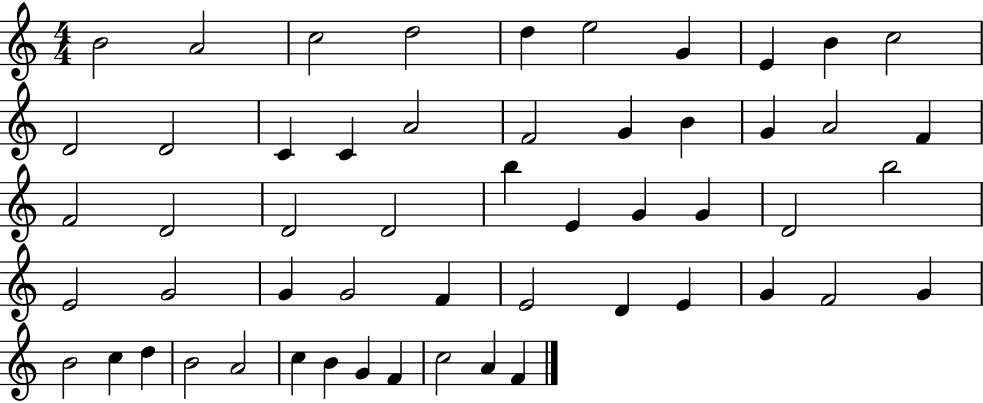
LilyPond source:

{
  \clef treble
  \numericTimeSignature
  \time 4/4
  \key c \major
  b'2 a'2 | c''2 d''2 | d''4 e''2 g'4 | e'4 b'4 c''2 | \break d'2 d'2 | c'4 c'4 a'2 | f'2 g'4 b'4 | g'4 a'2 f'4 | \break f'2 d'2 | d'2 d'2 | b''4 e'4 g'4 g'4 | d'2 b''2 | \break e'2 g'2 | g'4 g'2 f'4 | e'2 d'4 e'4 | g'4 f'2 g'4 | \break b'2 c''4 d''4 | b'2 a'2 | c''4 b'4 g'4 f'4 | c''2 a'4 f'4 | \break \bar "|."
}